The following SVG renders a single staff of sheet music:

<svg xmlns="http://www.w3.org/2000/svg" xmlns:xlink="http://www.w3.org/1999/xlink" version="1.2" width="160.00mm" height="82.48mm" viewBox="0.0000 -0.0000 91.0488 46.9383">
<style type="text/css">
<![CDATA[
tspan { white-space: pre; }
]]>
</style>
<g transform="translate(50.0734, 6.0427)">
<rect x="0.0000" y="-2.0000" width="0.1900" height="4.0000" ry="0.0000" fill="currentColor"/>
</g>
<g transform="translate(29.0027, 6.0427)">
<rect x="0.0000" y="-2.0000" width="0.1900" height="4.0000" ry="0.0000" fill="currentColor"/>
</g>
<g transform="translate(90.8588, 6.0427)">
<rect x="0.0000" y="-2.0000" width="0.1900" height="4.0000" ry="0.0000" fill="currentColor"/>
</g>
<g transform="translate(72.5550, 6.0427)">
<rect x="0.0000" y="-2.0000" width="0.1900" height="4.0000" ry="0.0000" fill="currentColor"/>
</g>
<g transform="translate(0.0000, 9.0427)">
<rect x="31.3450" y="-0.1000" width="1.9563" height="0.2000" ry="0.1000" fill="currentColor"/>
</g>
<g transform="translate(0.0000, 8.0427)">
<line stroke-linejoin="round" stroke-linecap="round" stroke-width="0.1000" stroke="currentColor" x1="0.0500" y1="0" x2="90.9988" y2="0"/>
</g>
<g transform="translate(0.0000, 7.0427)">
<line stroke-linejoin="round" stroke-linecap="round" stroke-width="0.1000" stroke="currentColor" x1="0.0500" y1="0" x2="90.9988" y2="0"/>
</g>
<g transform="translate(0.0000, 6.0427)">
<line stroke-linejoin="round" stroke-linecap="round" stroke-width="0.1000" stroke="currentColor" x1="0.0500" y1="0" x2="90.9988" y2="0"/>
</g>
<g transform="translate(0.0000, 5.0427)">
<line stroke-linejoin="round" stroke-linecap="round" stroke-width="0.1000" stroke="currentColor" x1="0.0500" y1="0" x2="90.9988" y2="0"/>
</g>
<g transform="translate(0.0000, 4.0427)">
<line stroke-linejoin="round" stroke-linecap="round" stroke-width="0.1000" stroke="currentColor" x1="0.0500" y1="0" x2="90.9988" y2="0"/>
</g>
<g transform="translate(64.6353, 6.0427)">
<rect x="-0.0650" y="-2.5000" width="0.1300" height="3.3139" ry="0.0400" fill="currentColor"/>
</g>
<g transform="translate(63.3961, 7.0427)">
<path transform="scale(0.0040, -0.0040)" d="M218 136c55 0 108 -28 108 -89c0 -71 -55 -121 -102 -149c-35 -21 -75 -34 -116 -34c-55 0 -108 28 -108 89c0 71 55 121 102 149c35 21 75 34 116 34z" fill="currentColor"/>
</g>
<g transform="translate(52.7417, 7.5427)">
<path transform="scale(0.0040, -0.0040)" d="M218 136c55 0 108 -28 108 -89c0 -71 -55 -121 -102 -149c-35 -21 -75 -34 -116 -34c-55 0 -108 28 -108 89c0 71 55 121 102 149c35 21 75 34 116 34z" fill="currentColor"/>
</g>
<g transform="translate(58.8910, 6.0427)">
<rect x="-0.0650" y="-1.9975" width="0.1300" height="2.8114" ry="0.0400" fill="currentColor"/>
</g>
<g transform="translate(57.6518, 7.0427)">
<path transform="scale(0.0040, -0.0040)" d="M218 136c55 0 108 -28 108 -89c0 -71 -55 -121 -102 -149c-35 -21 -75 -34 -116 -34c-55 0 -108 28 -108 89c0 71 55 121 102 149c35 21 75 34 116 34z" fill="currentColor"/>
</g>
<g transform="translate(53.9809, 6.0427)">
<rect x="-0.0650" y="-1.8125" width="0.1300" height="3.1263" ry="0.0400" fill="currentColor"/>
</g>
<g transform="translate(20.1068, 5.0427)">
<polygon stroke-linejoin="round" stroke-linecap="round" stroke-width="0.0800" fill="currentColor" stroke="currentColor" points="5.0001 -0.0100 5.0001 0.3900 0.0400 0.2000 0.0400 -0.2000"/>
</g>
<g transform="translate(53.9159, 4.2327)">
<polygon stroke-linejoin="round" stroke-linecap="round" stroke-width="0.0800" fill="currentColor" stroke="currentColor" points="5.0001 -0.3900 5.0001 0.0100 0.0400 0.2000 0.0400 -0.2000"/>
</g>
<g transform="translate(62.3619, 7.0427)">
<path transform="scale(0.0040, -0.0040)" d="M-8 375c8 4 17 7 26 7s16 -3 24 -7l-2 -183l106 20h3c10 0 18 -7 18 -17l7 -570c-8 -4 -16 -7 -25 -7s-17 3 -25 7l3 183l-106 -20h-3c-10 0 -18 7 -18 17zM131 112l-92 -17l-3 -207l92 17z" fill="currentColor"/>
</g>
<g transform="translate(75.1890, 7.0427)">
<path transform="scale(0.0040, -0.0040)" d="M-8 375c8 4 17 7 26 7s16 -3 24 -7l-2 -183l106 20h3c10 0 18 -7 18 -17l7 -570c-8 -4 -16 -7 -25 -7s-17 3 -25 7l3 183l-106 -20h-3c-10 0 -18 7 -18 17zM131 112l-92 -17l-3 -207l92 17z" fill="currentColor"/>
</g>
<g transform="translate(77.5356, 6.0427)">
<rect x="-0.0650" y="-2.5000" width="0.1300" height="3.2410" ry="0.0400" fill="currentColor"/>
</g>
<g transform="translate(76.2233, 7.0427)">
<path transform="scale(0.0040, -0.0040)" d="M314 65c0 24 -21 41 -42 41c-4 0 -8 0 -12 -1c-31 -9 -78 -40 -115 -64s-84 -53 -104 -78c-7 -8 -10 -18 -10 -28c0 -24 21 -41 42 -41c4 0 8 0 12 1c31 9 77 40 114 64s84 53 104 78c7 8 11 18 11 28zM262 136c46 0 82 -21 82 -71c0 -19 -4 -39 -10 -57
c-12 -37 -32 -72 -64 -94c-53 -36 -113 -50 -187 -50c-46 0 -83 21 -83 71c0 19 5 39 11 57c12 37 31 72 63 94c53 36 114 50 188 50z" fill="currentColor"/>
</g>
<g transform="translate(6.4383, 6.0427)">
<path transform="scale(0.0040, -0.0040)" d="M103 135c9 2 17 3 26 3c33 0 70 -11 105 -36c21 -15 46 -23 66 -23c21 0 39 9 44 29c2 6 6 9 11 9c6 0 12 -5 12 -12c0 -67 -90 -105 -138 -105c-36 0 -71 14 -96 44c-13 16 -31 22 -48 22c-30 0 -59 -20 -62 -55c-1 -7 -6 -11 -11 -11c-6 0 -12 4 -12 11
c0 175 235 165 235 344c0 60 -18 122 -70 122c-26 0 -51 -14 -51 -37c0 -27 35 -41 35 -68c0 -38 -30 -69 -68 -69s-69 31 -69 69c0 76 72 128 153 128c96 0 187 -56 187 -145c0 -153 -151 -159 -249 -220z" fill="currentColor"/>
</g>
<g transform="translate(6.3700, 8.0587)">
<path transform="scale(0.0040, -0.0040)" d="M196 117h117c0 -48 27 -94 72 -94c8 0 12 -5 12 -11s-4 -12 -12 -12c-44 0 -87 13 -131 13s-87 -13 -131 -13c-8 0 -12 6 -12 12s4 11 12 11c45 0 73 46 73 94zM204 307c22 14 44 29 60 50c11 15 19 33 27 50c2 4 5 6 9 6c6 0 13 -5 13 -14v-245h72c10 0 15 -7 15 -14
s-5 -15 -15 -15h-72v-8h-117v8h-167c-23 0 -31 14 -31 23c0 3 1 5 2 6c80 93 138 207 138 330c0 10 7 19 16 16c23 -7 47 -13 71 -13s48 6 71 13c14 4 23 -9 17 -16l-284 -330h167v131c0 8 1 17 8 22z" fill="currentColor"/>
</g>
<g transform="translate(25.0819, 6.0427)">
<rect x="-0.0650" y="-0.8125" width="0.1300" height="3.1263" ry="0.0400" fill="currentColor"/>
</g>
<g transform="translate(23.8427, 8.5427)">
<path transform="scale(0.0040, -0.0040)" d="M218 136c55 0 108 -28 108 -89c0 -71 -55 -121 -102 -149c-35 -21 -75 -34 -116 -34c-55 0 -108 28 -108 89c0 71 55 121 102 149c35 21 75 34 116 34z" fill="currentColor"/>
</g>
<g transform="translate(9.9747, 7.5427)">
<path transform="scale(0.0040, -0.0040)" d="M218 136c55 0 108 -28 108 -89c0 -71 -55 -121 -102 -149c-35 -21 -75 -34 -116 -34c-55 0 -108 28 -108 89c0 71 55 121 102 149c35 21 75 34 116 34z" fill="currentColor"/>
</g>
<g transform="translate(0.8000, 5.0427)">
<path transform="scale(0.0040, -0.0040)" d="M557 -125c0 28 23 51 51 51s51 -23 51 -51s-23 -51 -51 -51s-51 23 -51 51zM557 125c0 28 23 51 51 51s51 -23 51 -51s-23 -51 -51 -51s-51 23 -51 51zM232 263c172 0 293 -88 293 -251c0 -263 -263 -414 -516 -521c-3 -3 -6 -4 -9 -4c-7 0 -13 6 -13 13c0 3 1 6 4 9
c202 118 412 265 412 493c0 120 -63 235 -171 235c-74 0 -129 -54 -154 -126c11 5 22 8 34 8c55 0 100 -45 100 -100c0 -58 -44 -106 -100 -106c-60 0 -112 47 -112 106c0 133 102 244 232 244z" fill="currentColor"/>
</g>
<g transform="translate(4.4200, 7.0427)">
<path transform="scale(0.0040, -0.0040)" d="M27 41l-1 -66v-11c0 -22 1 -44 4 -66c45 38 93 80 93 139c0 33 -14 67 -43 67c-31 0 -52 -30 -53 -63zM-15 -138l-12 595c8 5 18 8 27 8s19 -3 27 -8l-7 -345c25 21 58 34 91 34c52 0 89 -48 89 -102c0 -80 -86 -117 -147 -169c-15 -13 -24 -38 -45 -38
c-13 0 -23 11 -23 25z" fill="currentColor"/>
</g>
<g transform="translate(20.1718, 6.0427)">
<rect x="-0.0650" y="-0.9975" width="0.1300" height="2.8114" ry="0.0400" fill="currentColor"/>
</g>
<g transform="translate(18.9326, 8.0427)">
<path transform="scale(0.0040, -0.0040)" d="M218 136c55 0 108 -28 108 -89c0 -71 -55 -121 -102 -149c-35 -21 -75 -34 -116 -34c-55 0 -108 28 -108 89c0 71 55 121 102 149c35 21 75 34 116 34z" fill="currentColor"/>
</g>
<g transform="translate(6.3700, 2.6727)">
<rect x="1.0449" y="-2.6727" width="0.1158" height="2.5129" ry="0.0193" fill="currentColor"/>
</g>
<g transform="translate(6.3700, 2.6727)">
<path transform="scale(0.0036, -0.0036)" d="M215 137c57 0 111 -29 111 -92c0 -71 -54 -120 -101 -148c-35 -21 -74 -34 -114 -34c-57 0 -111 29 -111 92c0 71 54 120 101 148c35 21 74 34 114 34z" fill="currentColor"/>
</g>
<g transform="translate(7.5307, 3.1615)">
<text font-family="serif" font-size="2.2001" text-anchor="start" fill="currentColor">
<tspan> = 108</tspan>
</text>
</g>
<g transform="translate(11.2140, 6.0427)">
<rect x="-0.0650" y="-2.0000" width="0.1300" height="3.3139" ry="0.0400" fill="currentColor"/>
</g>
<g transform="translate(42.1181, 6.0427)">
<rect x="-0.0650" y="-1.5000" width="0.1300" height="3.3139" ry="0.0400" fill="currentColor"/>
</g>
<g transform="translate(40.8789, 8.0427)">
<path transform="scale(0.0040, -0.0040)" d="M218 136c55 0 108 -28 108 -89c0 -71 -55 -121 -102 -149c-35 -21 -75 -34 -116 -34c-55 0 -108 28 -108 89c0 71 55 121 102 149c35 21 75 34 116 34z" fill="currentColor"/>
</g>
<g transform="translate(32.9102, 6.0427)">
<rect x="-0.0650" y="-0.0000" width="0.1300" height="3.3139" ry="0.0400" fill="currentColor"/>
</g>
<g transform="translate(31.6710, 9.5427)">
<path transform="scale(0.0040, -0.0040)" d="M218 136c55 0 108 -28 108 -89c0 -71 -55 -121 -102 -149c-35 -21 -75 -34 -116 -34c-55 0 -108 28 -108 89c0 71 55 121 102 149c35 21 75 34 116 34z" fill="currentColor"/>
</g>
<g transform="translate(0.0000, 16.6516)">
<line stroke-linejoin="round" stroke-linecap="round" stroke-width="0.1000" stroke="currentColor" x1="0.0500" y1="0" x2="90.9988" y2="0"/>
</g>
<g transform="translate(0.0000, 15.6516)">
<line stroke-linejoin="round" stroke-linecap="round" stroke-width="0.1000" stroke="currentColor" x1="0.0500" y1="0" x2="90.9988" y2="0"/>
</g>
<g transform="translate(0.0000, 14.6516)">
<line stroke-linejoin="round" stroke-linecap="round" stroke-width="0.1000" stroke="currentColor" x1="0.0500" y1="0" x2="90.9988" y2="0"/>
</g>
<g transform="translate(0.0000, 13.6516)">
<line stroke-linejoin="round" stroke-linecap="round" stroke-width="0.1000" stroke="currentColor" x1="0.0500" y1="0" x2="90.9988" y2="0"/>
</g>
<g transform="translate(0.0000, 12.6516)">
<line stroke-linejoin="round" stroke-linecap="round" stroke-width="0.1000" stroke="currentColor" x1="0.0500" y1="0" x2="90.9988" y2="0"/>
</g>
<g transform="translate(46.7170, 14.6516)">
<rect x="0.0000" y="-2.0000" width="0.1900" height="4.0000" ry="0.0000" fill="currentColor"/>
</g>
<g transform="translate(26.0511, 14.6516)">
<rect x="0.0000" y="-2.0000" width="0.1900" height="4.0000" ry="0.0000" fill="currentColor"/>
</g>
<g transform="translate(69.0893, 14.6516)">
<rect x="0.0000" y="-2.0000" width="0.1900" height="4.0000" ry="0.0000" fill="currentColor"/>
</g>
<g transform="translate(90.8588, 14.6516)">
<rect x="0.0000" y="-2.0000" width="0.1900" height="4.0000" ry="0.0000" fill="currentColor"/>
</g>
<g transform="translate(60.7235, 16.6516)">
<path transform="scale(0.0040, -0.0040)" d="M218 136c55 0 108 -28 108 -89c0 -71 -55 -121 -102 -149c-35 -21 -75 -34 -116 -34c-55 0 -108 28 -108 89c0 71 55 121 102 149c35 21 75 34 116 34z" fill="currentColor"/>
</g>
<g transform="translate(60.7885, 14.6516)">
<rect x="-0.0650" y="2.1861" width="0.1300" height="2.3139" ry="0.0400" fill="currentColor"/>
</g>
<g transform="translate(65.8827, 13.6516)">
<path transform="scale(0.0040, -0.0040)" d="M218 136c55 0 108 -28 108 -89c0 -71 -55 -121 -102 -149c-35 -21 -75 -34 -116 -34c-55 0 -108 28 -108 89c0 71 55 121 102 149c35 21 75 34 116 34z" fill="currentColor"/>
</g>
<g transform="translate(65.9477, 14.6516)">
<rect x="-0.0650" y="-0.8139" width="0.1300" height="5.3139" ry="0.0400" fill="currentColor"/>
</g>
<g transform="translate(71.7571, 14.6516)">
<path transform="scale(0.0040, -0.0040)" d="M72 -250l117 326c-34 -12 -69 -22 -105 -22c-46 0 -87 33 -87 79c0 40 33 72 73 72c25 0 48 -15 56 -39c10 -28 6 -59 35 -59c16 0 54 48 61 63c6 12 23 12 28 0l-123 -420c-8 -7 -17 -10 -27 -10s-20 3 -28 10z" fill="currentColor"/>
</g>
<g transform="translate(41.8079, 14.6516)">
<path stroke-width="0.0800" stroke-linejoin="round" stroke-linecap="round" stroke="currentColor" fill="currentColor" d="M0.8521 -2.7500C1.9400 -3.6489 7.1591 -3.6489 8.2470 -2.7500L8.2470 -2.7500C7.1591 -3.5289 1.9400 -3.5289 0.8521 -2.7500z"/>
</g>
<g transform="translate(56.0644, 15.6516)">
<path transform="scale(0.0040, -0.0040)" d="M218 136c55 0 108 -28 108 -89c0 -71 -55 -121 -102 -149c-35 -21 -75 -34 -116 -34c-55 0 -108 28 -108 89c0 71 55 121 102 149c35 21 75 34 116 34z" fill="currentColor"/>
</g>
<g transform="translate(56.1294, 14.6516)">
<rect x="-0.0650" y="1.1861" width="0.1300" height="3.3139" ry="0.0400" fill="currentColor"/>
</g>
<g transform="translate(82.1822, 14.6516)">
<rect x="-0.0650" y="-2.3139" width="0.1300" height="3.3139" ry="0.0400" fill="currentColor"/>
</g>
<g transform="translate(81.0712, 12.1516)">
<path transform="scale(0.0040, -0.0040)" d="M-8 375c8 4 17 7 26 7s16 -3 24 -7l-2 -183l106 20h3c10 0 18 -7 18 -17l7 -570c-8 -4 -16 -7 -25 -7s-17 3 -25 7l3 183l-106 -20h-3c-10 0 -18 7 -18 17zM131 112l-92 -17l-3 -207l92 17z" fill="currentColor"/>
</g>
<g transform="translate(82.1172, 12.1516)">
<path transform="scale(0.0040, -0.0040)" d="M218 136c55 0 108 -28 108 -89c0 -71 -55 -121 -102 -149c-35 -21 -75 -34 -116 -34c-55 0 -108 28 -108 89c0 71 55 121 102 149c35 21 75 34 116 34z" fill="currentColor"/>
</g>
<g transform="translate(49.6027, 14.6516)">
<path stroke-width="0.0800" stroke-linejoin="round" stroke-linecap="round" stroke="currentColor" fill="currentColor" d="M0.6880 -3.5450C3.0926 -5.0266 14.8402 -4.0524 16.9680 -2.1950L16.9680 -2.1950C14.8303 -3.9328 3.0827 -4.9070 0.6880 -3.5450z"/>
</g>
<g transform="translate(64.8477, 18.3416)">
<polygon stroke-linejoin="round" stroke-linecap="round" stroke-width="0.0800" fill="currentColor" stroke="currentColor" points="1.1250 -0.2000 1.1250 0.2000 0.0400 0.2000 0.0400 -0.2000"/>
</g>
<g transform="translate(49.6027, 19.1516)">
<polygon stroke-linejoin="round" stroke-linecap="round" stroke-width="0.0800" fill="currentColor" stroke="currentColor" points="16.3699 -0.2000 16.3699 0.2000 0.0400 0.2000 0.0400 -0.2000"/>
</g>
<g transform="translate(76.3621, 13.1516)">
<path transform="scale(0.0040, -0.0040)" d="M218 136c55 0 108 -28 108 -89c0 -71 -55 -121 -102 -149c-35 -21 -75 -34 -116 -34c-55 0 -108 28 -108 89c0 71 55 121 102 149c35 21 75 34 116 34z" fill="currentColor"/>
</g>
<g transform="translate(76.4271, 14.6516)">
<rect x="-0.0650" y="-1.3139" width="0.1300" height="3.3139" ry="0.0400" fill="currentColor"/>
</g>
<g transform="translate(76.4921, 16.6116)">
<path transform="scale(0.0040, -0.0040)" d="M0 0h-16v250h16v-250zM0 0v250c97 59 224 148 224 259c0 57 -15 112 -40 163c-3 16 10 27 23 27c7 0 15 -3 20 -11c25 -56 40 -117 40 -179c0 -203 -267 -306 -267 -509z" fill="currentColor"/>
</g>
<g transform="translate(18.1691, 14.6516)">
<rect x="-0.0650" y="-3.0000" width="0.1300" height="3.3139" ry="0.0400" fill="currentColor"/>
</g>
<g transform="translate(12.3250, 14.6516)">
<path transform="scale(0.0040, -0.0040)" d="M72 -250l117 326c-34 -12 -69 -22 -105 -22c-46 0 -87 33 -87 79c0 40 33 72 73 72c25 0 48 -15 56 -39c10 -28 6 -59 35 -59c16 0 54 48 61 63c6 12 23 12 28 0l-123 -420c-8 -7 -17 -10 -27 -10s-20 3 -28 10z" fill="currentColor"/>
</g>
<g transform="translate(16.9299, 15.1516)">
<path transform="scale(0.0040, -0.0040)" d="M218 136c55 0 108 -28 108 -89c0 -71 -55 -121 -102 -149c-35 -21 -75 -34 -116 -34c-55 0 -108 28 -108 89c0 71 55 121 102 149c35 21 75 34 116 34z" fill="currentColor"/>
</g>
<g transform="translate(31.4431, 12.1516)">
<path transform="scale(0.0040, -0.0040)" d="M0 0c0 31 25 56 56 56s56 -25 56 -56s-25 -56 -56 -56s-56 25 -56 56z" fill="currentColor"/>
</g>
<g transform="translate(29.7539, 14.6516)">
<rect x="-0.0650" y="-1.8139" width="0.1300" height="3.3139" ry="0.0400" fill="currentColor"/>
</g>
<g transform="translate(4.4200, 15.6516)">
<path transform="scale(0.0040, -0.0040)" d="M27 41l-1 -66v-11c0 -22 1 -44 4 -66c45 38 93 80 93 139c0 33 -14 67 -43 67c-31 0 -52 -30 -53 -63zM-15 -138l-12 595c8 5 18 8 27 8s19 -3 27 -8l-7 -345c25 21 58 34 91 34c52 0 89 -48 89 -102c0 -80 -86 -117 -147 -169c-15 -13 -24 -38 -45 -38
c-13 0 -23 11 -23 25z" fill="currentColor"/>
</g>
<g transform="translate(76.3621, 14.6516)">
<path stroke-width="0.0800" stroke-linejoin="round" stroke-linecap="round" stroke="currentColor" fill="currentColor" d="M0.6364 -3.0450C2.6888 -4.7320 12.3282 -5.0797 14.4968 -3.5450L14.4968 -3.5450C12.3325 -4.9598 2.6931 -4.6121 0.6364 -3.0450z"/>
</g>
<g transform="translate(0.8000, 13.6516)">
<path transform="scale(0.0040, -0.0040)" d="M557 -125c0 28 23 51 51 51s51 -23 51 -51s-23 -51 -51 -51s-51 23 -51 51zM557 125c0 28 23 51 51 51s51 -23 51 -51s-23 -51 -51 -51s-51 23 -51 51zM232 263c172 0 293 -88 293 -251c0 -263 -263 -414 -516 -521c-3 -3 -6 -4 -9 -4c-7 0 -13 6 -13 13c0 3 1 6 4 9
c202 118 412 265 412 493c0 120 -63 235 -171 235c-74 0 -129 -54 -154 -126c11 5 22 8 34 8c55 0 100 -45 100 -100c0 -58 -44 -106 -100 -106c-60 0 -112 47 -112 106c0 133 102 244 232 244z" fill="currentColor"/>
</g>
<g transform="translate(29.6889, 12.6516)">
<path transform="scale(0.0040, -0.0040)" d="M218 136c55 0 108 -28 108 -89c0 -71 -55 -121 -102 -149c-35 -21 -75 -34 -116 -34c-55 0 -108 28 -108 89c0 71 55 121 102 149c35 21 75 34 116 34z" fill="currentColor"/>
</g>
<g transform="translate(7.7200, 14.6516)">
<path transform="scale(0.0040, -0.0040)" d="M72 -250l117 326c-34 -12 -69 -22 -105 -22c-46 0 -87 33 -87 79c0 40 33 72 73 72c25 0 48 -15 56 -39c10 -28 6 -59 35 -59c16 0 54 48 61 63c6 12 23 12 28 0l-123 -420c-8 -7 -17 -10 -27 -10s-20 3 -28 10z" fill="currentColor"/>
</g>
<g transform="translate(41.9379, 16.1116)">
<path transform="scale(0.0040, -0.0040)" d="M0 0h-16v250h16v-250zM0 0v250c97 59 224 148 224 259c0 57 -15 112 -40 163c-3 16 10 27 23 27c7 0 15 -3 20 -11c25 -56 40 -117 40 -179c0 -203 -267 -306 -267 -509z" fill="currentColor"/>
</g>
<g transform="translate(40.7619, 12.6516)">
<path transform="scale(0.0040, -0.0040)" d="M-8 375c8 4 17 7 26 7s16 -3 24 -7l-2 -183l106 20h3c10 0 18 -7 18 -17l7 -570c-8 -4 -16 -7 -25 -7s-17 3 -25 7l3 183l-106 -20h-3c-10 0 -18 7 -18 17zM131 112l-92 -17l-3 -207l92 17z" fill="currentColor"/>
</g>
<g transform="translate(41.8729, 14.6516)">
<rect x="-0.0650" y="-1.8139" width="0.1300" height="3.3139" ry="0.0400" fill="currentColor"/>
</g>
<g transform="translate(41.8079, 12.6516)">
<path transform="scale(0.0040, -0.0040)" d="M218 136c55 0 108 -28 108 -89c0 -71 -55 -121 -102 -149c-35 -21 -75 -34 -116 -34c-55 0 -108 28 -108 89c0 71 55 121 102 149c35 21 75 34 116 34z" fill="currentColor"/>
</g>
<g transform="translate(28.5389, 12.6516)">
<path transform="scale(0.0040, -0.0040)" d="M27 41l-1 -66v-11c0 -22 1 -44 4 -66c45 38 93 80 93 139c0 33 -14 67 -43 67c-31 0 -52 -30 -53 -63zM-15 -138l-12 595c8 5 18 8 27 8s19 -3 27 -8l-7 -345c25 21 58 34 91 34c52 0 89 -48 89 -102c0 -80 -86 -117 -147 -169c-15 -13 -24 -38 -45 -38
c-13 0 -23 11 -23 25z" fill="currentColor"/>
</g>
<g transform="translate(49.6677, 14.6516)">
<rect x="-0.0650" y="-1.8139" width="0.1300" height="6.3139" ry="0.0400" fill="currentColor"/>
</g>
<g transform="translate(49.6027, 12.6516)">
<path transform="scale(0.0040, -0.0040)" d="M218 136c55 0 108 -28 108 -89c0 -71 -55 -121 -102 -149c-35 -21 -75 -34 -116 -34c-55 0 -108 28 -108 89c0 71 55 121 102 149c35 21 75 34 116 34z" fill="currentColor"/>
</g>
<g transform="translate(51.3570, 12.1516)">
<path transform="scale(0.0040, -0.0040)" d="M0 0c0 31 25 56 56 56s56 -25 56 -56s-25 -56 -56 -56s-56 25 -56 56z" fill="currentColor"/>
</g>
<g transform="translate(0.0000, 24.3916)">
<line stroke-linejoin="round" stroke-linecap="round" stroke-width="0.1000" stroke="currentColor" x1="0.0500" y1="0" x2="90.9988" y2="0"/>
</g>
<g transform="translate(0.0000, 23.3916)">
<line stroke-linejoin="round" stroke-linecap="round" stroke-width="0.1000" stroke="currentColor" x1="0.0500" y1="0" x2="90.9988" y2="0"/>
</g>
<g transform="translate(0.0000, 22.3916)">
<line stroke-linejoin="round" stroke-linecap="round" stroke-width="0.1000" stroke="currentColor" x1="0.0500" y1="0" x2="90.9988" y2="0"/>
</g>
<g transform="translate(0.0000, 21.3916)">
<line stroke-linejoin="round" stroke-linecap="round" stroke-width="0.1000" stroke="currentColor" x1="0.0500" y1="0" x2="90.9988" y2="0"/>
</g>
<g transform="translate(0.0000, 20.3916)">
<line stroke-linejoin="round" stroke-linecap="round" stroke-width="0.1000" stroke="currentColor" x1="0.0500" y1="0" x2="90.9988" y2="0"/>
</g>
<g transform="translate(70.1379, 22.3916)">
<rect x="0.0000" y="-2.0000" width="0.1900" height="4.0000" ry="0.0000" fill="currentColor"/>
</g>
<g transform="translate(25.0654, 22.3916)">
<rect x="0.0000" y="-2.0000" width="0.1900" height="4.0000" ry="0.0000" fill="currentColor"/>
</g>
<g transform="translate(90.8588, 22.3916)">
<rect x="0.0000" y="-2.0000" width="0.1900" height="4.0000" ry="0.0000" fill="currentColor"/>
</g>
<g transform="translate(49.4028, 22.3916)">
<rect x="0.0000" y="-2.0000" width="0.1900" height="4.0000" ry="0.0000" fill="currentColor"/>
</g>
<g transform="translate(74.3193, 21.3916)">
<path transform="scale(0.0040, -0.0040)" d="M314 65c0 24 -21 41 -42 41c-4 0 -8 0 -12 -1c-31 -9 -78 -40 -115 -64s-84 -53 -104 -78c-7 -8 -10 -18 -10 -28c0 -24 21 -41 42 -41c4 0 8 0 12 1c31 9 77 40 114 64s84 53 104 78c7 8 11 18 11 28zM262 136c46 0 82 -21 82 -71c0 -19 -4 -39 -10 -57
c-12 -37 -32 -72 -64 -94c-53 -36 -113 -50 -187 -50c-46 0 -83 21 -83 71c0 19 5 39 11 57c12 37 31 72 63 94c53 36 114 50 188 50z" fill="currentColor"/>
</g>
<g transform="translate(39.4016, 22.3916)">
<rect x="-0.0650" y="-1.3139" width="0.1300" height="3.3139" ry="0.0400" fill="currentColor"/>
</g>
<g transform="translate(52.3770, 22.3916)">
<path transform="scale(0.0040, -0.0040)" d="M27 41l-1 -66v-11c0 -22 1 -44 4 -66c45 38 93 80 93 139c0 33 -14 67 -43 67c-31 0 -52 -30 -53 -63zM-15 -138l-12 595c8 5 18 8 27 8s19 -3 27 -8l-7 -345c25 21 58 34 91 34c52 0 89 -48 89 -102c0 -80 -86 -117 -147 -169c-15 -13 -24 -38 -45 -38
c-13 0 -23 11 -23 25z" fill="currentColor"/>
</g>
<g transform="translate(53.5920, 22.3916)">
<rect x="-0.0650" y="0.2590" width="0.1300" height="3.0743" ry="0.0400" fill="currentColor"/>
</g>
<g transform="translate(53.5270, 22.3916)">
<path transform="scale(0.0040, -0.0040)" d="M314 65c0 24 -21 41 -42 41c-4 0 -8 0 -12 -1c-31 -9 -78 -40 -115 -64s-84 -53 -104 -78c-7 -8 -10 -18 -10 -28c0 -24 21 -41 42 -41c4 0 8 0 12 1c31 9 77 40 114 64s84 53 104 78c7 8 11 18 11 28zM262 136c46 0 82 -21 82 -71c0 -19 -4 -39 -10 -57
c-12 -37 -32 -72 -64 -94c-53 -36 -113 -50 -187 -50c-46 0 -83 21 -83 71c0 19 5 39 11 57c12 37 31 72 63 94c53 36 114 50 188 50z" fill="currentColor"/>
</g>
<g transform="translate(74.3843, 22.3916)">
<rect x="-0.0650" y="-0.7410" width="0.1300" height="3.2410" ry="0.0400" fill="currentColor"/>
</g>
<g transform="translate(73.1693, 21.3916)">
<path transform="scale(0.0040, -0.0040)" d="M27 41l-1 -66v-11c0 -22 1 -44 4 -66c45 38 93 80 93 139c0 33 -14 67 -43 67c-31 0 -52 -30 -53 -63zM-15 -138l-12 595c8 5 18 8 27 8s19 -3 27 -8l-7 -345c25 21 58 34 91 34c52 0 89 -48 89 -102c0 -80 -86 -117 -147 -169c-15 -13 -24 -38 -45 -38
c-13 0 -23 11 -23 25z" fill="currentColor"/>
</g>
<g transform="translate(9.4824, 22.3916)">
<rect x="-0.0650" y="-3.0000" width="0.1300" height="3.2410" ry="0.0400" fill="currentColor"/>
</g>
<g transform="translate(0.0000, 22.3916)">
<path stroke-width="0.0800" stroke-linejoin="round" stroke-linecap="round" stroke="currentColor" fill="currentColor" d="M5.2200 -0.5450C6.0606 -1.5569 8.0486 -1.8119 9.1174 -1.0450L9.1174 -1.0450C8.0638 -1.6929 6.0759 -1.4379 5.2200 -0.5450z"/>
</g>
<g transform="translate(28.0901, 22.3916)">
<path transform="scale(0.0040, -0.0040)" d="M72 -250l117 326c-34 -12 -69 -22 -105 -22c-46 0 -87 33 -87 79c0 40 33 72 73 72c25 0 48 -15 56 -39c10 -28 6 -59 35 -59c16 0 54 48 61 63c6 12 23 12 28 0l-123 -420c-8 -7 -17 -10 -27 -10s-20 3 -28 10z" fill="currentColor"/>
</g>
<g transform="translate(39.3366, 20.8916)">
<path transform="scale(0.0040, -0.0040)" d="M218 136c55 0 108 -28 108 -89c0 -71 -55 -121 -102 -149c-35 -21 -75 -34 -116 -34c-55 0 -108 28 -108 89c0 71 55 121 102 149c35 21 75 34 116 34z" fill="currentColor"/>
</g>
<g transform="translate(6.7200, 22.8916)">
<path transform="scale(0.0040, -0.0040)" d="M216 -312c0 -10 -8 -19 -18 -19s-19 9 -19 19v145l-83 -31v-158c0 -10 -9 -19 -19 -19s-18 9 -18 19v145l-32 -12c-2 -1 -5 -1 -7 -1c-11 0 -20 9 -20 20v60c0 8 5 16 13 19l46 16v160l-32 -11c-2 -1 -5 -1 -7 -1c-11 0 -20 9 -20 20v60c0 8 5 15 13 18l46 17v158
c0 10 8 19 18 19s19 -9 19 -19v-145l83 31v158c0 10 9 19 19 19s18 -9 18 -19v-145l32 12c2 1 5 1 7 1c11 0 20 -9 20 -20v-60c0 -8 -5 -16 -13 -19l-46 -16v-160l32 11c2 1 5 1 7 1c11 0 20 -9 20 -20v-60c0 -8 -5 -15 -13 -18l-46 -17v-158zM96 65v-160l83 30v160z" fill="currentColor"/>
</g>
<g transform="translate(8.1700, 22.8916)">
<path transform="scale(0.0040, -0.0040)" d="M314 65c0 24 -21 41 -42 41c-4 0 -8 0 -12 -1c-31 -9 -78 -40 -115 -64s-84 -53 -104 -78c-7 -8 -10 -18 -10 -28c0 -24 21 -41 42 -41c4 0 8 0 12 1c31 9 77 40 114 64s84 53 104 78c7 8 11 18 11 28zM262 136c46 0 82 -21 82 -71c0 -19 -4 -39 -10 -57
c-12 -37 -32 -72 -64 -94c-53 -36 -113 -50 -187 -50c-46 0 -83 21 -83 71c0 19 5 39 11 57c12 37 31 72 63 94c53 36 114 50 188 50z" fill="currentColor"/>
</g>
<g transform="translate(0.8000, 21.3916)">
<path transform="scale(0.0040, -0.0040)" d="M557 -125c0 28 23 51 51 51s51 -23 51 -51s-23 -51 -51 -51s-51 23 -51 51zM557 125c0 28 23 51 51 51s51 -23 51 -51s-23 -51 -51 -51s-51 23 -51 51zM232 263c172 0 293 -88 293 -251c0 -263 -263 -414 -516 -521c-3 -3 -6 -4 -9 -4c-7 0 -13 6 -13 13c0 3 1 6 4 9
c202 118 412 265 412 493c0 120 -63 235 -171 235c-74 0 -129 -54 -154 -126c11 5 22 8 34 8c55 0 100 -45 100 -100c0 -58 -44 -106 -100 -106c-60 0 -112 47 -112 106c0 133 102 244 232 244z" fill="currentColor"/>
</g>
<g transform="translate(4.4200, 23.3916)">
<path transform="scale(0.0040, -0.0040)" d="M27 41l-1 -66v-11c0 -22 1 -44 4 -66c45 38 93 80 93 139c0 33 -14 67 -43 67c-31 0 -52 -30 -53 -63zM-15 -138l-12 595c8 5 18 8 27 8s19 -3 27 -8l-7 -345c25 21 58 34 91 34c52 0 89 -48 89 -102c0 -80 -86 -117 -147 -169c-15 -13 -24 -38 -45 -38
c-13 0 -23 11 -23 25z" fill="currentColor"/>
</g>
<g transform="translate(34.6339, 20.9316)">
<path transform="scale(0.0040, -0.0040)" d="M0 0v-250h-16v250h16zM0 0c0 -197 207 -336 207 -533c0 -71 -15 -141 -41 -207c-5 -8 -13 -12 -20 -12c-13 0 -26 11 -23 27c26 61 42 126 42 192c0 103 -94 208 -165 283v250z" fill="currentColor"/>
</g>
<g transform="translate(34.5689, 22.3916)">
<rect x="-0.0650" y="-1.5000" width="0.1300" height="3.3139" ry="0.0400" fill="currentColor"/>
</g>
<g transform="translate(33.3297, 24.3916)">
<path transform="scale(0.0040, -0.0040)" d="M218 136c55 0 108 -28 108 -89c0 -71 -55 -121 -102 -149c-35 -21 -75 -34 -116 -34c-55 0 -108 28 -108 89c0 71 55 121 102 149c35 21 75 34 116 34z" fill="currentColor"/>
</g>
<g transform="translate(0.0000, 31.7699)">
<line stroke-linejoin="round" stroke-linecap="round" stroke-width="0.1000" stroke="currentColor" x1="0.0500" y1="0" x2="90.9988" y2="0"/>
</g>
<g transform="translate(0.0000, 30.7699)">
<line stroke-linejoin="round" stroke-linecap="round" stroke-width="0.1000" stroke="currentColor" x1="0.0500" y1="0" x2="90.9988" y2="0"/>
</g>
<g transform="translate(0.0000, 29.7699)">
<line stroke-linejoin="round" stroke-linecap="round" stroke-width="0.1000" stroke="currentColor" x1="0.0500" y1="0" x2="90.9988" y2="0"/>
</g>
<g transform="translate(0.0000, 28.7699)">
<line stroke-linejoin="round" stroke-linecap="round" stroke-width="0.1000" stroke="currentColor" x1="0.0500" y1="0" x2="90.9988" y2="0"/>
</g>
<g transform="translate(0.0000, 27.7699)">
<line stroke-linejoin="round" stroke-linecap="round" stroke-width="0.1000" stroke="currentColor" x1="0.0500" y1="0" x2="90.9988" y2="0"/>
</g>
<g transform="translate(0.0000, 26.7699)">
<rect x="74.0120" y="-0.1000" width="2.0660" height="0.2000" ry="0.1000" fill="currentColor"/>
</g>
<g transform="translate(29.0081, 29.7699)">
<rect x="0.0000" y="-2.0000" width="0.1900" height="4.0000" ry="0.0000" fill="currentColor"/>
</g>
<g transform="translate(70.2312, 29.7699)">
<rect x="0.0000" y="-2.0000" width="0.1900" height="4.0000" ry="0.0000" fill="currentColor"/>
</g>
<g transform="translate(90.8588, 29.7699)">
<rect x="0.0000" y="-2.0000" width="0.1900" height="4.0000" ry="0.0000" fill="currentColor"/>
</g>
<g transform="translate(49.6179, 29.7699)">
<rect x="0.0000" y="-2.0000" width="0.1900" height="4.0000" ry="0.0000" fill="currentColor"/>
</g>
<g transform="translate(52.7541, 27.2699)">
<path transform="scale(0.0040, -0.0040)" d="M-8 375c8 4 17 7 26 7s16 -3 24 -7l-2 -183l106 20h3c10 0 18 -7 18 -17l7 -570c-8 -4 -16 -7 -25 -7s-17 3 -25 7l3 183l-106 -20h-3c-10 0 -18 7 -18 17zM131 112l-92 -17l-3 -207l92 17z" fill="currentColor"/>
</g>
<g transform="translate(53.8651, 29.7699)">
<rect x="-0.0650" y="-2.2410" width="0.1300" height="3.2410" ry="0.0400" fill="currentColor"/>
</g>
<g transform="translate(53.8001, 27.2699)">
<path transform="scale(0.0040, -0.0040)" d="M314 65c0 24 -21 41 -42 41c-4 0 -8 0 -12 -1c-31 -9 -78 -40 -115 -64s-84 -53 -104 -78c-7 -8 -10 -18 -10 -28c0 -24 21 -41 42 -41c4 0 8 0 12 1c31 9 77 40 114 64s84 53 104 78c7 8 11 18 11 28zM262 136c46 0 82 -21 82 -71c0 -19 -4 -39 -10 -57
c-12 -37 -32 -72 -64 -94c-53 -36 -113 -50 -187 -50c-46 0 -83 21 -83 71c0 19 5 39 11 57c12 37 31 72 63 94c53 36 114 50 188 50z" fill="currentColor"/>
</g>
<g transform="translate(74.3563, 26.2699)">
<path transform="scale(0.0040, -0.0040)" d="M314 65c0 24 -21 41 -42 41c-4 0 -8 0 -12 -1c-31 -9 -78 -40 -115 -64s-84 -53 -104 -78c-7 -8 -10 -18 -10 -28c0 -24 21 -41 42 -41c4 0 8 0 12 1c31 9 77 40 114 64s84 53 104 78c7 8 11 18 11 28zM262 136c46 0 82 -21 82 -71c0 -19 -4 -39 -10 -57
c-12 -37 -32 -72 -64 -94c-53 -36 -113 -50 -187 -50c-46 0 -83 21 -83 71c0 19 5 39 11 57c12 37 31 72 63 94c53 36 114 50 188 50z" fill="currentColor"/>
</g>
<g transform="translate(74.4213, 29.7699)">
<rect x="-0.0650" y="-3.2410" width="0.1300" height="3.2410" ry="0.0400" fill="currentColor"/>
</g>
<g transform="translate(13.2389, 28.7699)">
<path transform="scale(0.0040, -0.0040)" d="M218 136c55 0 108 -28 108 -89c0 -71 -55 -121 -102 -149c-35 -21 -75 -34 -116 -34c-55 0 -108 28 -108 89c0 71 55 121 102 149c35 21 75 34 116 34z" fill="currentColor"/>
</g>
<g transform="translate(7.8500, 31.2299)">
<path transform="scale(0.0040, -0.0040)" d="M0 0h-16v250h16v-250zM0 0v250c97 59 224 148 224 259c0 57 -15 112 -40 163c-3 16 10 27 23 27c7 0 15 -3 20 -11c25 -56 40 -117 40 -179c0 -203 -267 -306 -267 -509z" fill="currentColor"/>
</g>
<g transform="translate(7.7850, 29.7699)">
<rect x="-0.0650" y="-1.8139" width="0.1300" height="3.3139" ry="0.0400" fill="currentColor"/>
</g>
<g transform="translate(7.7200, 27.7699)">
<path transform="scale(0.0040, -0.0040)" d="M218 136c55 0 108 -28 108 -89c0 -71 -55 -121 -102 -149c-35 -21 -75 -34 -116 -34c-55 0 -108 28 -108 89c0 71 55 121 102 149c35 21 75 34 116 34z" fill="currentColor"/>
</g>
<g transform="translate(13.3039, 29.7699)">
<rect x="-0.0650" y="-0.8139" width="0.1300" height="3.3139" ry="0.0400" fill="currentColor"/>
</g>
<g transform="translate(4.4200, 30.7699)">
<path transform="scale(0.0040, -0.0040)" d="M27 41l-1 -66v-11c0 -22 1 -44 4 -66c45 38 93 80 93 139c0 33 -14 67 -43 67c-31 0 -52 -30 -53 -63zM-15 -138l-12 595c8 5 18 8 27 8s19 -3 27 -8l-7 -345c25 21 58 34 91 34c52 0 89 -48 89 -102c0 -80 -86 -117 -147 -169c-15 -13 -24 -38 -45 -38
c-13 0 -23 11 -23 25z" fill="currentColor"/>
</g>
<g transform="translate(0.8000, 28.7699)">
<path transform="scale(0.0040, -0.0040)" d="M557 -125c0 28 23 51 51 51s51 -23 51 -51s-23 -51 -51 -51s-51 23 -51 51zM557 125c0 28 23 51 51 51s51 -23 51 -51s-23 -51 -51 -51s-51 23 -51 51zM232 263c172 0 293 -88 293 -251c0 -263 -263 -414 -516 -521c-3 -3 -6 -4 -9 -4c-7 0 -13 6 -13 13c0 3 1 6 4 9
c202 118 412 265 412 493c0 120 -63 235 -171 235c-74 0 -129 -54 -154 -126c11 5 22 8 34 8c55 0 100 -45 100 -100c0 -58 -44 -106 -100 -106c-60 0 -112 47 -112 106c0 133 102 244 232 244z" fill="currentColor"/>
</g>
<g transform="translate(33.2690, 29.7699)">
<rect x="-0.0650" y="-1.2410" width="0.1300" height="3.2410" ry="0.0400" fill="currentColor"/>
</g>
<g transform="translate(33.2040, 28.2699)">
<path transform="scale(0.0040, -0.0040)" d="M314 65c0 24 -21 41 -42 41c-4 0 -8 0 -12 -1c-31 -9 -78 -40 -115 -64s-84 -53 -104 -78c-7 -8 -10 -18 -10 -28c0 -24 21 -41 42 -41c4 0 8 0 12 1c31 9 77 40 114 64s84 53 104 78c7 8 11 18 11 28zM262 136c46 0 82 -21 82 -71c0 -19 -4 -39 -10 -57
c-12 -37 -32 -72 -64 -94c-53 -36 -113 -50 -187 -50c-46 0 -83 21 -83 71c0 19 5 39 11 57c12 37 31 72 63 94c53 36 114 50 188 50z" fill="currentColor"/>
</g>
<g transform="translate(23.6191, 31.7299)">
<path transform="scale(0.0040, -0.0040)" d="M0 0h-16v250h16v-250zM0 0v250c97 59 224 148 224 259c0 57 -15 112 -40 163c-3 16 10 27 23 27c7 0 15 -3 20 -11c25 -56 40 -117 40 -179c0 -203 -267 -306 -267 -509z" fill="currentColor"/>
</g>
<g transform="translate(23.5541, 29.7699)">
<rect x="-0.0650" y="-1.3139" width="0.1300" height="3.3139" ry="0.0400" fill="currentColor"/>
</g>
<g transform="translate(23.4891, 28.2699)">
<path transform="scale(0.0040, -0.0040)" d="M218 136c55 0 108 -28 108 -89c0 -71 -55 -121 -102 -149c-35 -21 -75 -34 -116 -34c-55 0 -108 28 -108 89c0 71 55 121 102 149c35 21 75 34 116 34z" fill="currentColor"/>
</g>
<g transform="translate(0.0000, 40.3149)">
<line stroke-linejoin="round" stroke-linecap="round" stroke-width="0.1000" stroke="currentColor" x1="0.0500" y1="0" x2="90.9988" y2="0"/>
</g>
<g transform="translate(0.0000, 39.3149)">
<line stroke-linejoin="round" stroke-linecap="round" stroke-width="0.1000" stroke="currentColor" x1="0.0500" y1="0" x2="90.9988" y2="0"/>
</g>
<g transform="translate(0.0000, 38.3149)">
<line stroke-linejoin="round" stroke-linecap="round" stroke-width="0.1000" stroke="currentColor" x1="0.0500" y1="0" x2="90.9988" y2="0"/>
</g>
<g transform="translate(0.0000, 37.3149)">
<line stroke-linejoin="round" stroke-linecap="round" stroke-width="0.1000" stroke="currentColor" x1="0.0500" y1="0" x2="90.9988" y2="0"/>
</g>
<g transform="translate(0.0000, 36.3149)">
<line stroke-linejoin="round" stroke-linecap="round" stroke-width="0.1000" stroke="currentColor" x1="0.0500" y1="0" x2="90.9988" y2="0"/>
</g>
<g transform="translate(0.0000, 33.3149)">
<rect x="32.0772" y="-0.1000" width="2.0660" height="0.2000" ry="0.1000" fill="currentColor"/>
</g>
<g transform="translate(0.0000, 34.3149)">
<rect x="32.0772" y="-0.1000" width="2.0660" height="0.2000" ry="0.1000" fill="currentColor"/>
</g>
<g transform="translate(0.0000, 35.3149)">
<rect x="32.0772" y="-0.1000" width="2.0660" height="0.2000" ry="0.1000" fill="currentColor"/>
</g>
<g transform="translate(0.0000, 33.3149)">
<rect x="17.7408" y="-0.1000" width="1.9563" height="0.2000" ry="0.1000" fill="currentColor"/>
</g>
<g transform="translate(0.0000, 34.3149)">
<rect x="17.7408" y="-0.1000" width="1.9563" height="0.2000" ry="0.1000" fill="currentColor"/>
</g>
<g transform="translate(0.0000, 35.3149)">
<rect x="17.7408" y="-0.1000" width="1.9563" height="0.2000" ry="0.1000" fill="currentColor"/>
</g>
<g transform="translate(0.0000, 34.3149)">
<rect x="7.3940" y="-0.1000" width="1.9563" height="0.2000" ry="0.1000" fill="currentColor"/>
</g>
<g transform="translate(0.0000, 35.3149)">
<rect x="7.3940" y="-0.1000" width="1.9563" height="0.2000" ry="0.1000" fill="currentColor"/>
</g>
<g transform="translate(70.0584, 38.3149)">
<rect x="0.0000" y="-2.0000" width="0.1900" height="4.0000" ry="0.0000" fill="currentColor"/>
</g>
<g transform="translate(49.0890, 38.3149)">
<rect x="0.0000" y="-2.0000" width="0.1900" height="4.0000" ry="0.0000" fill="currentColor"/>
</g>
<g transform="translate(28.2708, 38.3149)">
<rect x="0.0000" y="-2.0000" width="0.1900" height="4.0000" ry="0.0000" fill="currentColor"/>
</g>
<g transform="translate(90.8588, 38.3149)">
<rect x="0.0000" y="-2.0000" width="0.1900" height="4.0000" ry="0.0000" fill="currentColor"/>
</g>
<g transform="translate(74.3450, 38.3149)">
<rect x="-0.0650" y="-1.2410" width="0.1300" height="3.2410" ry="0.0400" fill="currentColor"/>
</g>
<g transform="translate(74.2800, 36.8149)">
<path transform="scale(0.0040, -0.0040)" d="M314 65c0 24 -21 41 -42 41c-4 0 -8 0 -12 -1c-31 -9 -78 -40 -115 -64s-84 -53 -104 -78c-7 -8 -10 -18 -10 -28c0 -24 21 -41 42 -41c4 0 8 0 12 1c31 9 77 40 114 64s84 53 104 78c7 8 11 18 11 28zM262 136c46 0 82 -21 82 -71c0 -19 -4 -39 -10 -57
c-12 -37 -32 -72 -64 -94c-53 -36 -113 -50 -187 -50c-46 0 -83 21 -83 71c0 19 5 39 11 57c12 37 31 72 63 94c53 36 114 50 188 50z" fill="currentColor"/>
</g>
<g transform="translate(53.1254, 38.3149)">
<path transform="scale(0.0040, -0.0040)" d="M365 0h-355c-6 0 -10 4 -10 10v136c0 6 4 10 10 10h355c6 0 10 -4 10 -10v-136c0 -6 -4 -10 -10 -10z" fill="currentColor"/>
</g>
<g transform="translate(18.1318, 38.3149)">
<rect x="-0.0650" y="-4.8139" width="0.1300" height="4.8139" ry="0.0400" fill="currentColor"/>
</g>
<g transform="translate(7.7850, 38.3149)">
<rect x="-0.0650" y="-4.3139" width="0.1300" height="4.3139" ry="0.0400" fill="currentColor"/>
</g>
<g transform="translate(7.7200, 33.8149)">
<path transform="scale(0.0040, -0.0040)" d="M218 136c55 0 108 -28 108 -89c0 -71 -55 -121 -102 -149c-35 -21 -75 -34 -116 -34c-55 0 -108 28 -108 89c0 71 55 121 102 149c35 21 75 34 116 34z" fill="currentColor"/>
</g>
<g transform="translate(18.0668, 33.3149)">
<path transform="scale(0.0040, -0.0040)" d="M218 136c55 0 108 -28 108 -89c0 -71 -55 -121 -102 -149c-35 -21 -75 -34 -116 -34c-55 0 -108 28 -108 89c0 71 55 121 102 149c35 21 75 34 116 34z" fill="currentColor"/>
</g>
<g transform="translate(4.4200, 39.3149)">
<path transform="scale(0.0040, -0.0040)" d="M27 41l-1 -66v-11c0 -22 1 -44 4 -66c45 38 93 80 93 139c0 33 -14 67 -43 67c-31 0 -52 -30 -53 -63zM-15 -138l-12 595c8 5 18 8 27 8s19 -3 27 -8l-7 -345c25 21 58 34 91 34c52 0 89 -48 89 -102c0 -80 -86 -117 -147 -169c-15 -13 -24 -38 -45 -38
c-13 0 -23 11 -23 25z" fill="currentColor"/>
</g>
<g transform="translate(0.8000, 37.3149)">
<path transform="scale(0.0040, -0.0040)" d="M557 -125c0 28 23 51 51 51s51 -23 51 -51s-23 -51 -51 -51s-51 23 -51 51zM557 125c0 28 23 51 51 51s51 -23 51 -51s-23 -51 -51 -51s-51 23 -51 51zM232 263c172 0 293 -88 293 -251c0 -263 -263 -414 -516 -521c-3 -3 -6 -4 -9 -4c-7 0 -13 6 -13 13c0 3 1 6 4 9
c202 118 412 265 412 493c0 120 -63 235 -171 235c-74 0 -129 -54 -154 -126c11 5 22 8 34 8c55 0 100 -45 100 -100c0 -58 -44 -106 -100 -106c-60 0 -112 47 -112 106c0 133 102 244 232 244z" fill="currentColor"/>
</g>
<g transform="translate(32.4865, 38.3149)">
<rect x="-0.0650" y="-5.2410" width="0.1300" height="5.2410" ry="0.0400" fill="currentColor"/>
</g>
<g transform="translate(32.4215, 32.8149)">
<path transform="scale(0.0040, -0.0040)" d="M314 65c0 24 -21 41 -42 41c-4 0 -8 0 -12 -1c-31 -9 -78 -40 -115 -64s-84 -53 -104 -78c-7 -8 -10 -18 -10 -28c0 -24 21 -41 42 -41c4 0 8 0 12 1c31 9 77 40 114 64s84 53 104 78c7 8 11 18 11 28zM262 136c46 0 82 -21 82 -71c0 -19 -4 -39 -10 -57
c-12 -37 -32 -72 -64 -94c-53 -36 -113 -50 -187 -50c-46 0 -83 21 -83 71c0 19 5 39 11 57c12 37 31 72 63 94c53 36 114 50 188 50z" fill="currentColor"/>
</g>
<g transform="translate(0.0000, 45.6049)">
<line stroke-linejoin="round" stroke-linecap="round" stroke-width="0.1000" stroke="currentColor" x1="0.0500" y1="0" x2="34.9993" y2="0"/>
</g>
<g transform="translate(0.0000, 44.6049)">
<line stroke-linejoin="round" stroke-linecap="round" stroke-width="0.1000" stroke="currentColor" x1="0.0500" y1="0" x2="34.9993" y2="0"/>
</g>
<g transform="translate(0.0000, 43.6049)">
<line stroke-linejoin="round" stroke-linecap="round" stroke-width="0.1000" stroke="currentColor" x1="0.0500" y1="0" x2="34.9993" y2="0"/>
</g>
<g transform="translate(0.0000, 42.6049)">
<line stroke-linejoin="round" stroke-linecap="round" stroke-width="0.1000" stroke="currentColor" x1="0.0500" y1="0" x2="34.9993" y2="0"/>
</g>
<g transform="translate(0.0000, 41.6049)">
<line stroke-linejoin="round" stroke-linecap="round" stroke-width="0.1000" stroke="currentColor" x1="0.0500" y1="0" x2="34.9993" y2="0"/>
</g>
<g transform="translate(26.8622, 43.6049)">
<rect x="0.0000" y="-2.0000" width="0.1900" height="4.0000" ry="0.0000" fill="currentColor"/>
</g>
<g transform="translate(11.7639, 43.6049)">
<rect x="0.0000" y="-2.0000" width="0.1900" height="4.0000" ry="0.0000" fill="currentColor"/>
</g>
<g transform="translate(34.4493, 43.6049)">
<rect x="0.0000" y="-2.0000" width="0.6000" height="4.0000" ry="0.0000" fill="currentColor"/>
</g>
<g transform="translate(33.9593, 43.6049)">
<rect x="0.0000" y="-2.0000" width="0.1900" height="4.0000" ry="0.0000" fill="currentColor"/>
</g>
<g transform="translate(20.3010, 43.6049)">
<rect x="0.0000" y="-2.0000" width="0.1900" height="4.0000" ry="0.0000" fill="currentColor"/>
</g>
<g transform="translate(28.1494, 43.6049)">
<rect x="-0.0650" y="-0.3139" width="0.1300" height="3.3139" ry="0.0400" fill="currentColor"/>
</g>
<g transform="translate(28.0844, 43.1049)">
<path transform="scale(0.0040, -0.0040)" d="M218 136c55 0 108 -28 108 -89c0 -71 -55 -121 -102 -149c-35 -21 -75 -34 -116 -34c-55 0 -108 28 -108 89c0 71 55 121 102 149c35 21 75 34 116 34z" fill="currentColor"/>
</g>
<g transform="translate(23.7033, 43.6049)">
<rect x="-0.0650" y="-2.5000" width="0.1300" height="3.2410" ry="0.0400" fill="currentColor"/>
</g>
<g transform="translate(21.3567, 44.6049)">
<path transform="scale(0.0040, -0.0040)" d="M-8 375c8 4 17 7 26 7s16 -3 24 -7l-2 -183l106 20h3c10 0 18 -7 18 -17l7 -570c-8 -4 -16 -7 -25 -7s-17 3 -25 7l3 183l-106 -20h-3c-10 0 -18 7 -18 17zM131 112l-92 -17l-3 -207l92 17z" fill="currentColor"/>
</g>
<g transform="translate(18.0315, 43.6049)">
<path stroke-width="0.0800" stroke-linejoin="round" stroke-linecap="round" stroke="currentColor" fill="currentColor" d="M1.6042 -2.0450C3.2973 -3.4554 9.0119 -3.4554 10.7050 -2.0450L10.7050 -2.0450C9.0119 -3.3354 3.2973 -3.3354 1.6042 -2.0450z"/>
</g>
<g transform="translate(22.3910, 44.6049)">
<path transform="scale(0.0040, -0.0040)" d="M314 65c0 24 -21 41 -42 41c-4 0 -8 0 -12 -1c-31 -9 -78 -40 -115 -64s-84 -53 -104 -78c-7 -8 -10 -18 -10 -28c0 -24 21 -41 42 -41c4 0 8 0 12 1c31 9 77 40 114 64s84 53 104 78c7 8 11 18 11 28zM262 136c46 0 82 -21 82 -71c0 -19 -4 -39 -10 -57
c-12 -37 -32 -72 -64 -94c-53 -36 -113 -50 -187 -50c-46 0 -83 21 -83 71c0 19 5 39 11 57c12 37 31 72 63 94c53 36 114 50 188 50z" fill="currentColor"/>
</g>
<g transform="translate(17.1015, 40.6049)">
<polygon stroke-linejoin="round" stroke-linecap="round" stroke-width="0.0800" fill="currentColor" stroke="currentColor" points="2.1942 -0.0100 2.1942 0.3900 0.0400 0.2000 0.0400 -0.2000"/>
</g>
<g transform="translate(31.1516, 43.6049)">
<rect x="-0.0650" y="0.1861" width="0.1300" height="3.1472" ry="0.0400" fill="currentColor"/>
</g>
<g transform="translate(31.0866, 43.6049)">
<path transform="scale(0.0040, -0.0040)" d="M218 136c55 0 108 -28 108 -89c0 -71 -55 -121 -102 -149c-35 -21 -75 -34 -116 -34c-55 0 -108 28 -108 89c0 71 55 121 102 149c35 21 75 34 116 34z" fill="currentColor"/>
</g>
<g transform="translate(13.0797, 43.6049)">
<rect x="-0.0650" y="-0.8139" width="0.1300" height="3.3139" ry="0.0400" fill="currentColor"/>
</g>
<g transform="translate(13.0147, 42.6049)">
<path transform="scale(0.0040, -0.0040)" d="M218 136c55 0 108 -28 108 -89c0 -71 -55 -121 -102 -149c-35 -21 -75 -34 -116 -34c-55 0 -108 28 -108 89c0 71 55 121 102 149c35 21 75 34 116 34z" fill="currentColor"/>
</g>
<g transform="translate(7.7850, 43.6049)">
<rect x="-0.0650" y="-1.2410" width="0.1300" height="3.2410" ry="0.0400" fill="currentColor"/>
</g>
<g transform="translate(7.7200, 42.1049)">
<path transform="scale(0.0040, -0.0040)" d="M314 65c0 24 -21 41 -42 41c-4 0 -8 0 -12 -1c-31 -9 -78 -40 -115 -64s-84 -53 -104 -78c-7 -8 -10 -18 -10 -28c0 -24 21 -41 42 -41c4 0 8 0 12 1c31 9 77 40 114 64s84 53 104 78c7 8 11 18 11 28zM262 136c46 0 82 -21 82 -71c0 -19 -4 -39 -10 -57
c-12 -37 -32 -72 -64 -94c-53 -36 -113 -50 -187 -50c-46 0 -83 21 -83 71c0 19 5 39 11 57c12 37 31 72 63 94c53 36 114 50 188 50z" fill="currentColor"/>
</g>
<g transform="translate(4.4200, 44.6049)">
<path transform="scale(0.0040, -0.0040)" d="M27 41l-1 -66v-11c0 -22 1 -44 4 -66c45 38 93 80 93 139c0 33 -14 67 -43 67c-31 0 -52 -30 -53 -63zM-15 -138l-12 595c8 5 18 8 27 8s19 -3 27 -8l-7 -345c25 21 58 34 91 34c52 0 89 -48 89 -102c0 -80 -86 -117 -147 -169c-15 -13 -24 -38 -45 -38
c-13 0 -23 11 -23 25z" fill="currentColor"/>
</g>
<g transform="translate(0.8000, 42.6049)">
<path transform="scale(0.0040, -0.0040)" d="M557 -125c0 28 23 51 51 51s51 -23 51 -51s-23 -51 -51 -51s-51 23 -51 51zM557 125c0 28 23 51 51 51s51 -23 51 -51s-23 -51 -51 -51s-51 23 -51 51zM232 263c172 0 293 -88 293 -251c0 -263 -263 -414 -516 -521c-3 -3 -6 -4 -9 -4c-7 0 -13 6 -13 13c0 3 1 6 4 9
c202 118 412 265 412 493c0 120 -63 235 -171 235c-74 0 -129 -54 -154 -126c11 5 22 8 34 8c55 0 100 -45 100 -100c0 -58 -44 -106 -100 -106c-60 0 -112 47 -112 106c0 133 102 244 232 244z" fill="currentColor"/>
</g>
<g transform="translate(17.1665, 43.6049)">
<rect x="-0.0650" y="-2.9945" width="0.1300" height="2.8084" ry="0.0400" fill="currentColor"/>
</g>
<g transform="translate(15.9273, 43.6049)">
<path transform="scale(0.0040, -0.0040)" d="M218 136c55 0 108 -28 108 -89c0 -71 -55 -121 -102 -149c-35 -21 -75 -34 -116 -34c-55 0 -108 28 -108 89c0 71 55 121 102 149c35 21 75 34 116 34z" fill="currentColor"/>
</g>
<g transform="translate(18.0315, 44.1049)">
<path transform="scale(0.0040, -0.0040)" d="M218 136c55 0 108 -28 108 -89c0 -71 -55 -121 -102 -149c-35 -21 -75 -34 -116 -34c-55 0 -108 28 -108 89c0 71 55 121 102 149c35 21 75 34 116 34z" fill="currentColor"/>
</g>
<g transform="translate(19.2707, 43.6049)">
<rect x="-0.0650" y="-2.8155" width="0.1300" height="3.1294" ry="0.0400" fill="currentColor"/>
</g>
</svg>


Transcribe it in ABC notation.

X:1
T:
M:2/4
L:1/8
Q:1/4=108
K:F clef=bass
A,,2 G,, F,, | D,,2 G,,2 | A,, B,, =B,,2 | =B,,4 |
z z C,2 | _A,3 =A,- | (A,3/2 B,, G,, F,/2) | z (G, =B,2 |
^C,4) | z G,, G,2 | _D,4 | _F,4 |
A, F,2 G, | G,4 | =B,4 | D4 |
F2 G2 | A4 | z4 | G,4 |
G,4 | F,2 D, (C, | =B,,4 | E,2) D,2 |]